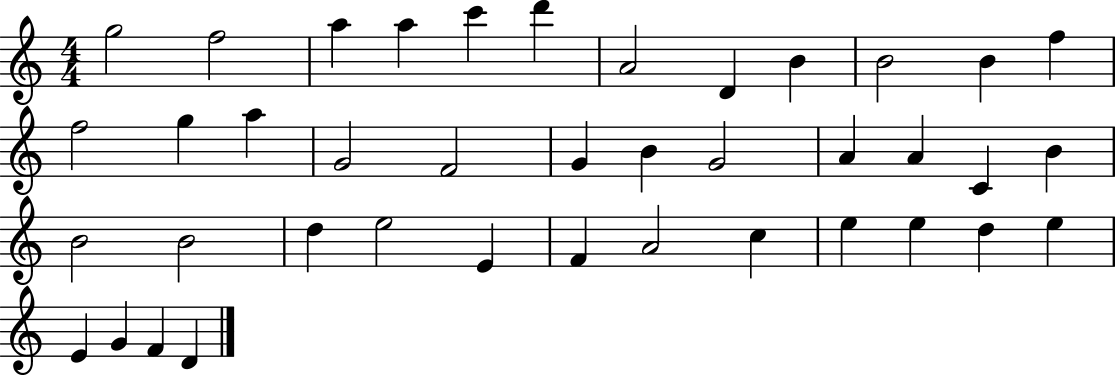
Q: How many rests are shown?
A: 0